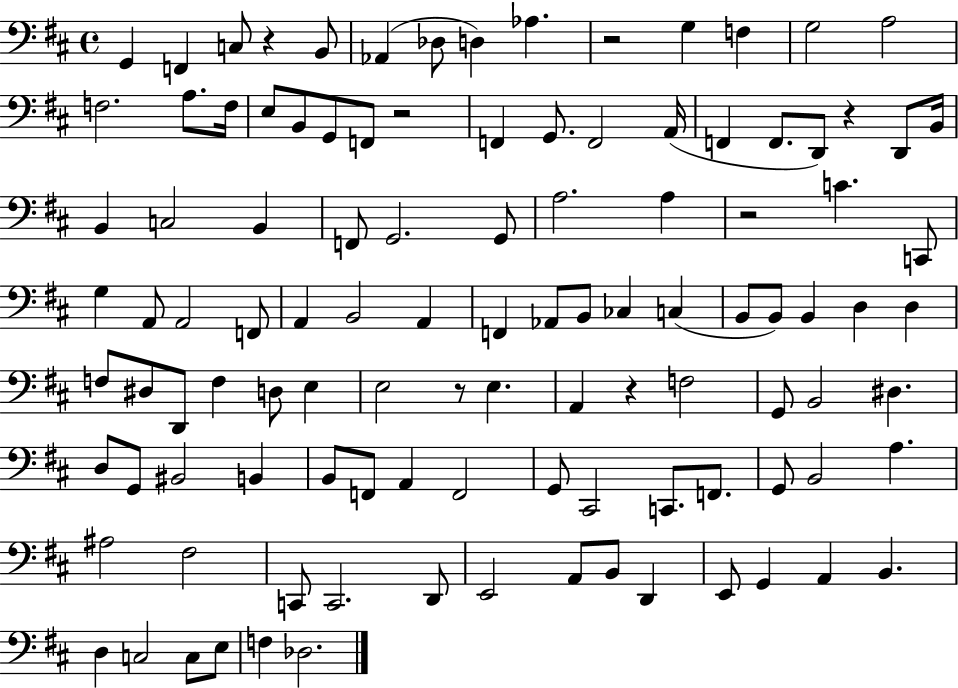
{
  \clef bass
  \time 4/4
  \defaultTimeSignature
  \key d \major
  g,4 f,4 c8 r4 b,8 | aes,4( des8 d4) aes4. | r2 g4 f4 | g2 a2 | \break f2. a8. f16 | e8 b,8 g,8 f,8 r2 | f,4 g,8. f,2 a,16( | f,4 f,8. d,8) r4 d,8 b,16 | \break b,4 c2 b,4 | f,8 g,2. g,8 | a2. a4 | r2 c'4. c,8 | \break g4 a,8 a,2 f,8 | a,4 b,2 a,4 | f,4 aes,8 b,8 ces4 c4( | b,8 b,8) b,4 d4 d4 | \break f8 dis8 d,8 f4 d8 e4 | e2 r8 e4. | a,4 r4 f2 | g,8 b,2 dis4. | \break d8 g,8 bis,2 b,4 | b,8 f,8 a,4 f,2 | g,8 cis,2 c,8. f,8. | g,8 b,2 a4. | \break ais2 fis2 | c,8 c,2. d,8 | e,2 a,8 b,8 d,4 | e,8 g,4 a,4 b,4. | \break d4 c2 c8 e8 | f4 des2. | \bar "|."
}